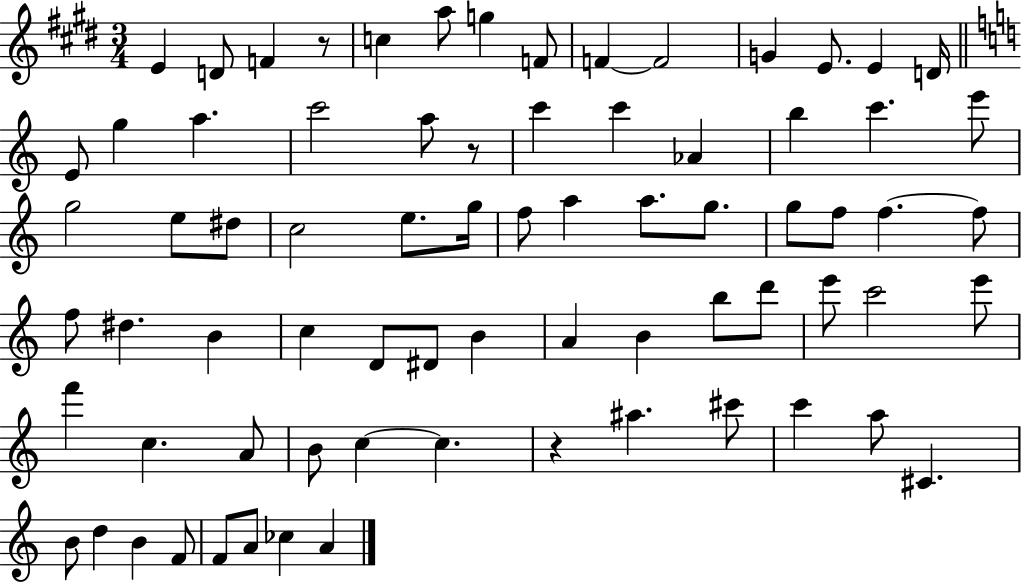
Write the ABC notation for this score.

X:1
T:
M:3/4
L:1/8
K:E
E2 =D =F2 z | =c2 a =g2 =F | =F2- =F4 | =G2 E3/2 E2 =D/2 ||
K:C
E g2 a3 | c'4 a z | c'2 c'2 _A2 | b2 c'3 e' |
g4 e ^d | c4 e3/2 g/2 | f a2 a3/2 g3/2 | g f f3- f |
f ^d3 B2 | c2 D ^D B2 | A2 B2 b d' | e' c'4 e' |
f'2 c3 A | B c2- c3 | z2 ^a3 ^c' | c'2 a ^C3 |
B d2 B2 F | F A _c2 A2 |]